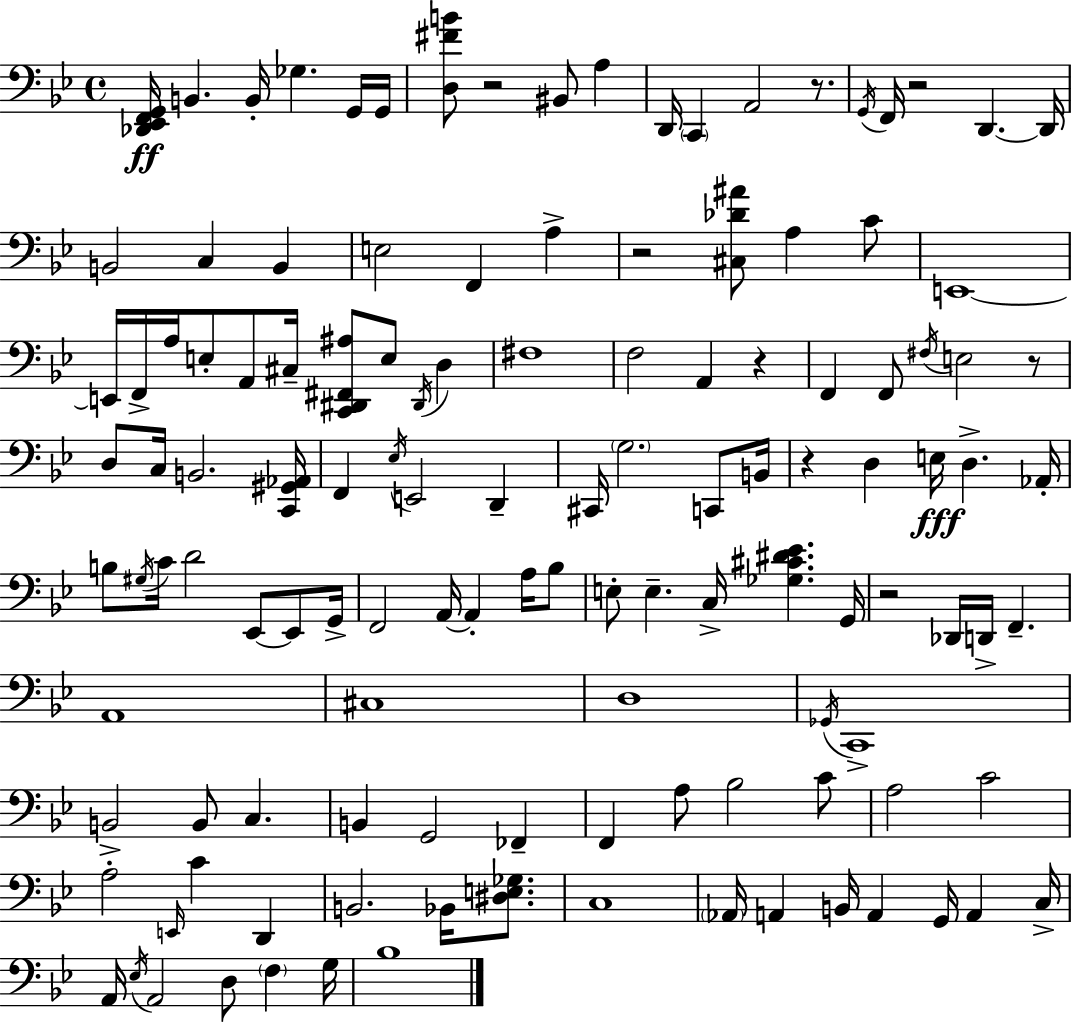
X:1
T:
M:C
L:1/8
K:Gm clef=bass
!ff![_D,,E,,F,,G,,]/2 =B,,3 .=B,,/2 _G,3 =G,,/2 =G,,/2 | [D,^F=B] z4 ^B,, A,2 | D,,/2 C,,2 A,,4 z3/2 | {/G,,/2} F,,/2 z4 D,,3- D,,/2 |
=B,,4 C,2 =B,,2 | =E,4 F,,2 !accent!A,2 | z4 [^C,_D^A] =A,2 =C | =E,,8- |
=E,,/2 !accent!F,,/2 A,/2 .=E, A,, !tenuto!^C,/2 [=C,,^D,,^F,,^A,] =E, {/^D,,/2} =D,2 | ^F,8 | F,4 A,,2 z2 | F,,2 F,, {/^F,/2} =E,4 z |
D, C,/2 =B,,6 [C,,^G,,_A,,]/2 | F,,2 {/E,/2} =E,,4 !tenuto!D,,2 | ^C,,/2 G,6 =C,, =B,,/2 | z2 D,2 !fff!=E,/2 !accent!D,3 ._A,,/2 |
=B, {/^G,/2} C/2 D4 E,,- E,, !accent!=G,,/2 | F,,4 A,,/2- .A,,2 A,/2 B, | .=E, !tenuto!=E,3 !accent!C,/2 [_G,^C^D_E]3 =G,,/2 | z4 _D,,/2 !accent!=D,,/2 !tenuto!F,,3 |
A,,8 | ^C,8 | D,8 | {/_G,,/2} !accent!C,,8 |
!accent!=B,,4 =B,, C,3 | =B,,2 G,,4 !tenuto!_F,,2 | F,,2 A, B,4 C | A,4 C4 |
.A,4 {=E,,/2} C2 D,,2 | =B,,6 _B,,/2 [^D,=E,_G,]3/2 | C,8 | _A,,/2 =A,,2 =B,,/2 =A,,2 G,,/2 =A,,2 !accent!C,/2 |
A,,/2 {/E,/2} A,,4 D, F,2 G,/2 | B,8 |]